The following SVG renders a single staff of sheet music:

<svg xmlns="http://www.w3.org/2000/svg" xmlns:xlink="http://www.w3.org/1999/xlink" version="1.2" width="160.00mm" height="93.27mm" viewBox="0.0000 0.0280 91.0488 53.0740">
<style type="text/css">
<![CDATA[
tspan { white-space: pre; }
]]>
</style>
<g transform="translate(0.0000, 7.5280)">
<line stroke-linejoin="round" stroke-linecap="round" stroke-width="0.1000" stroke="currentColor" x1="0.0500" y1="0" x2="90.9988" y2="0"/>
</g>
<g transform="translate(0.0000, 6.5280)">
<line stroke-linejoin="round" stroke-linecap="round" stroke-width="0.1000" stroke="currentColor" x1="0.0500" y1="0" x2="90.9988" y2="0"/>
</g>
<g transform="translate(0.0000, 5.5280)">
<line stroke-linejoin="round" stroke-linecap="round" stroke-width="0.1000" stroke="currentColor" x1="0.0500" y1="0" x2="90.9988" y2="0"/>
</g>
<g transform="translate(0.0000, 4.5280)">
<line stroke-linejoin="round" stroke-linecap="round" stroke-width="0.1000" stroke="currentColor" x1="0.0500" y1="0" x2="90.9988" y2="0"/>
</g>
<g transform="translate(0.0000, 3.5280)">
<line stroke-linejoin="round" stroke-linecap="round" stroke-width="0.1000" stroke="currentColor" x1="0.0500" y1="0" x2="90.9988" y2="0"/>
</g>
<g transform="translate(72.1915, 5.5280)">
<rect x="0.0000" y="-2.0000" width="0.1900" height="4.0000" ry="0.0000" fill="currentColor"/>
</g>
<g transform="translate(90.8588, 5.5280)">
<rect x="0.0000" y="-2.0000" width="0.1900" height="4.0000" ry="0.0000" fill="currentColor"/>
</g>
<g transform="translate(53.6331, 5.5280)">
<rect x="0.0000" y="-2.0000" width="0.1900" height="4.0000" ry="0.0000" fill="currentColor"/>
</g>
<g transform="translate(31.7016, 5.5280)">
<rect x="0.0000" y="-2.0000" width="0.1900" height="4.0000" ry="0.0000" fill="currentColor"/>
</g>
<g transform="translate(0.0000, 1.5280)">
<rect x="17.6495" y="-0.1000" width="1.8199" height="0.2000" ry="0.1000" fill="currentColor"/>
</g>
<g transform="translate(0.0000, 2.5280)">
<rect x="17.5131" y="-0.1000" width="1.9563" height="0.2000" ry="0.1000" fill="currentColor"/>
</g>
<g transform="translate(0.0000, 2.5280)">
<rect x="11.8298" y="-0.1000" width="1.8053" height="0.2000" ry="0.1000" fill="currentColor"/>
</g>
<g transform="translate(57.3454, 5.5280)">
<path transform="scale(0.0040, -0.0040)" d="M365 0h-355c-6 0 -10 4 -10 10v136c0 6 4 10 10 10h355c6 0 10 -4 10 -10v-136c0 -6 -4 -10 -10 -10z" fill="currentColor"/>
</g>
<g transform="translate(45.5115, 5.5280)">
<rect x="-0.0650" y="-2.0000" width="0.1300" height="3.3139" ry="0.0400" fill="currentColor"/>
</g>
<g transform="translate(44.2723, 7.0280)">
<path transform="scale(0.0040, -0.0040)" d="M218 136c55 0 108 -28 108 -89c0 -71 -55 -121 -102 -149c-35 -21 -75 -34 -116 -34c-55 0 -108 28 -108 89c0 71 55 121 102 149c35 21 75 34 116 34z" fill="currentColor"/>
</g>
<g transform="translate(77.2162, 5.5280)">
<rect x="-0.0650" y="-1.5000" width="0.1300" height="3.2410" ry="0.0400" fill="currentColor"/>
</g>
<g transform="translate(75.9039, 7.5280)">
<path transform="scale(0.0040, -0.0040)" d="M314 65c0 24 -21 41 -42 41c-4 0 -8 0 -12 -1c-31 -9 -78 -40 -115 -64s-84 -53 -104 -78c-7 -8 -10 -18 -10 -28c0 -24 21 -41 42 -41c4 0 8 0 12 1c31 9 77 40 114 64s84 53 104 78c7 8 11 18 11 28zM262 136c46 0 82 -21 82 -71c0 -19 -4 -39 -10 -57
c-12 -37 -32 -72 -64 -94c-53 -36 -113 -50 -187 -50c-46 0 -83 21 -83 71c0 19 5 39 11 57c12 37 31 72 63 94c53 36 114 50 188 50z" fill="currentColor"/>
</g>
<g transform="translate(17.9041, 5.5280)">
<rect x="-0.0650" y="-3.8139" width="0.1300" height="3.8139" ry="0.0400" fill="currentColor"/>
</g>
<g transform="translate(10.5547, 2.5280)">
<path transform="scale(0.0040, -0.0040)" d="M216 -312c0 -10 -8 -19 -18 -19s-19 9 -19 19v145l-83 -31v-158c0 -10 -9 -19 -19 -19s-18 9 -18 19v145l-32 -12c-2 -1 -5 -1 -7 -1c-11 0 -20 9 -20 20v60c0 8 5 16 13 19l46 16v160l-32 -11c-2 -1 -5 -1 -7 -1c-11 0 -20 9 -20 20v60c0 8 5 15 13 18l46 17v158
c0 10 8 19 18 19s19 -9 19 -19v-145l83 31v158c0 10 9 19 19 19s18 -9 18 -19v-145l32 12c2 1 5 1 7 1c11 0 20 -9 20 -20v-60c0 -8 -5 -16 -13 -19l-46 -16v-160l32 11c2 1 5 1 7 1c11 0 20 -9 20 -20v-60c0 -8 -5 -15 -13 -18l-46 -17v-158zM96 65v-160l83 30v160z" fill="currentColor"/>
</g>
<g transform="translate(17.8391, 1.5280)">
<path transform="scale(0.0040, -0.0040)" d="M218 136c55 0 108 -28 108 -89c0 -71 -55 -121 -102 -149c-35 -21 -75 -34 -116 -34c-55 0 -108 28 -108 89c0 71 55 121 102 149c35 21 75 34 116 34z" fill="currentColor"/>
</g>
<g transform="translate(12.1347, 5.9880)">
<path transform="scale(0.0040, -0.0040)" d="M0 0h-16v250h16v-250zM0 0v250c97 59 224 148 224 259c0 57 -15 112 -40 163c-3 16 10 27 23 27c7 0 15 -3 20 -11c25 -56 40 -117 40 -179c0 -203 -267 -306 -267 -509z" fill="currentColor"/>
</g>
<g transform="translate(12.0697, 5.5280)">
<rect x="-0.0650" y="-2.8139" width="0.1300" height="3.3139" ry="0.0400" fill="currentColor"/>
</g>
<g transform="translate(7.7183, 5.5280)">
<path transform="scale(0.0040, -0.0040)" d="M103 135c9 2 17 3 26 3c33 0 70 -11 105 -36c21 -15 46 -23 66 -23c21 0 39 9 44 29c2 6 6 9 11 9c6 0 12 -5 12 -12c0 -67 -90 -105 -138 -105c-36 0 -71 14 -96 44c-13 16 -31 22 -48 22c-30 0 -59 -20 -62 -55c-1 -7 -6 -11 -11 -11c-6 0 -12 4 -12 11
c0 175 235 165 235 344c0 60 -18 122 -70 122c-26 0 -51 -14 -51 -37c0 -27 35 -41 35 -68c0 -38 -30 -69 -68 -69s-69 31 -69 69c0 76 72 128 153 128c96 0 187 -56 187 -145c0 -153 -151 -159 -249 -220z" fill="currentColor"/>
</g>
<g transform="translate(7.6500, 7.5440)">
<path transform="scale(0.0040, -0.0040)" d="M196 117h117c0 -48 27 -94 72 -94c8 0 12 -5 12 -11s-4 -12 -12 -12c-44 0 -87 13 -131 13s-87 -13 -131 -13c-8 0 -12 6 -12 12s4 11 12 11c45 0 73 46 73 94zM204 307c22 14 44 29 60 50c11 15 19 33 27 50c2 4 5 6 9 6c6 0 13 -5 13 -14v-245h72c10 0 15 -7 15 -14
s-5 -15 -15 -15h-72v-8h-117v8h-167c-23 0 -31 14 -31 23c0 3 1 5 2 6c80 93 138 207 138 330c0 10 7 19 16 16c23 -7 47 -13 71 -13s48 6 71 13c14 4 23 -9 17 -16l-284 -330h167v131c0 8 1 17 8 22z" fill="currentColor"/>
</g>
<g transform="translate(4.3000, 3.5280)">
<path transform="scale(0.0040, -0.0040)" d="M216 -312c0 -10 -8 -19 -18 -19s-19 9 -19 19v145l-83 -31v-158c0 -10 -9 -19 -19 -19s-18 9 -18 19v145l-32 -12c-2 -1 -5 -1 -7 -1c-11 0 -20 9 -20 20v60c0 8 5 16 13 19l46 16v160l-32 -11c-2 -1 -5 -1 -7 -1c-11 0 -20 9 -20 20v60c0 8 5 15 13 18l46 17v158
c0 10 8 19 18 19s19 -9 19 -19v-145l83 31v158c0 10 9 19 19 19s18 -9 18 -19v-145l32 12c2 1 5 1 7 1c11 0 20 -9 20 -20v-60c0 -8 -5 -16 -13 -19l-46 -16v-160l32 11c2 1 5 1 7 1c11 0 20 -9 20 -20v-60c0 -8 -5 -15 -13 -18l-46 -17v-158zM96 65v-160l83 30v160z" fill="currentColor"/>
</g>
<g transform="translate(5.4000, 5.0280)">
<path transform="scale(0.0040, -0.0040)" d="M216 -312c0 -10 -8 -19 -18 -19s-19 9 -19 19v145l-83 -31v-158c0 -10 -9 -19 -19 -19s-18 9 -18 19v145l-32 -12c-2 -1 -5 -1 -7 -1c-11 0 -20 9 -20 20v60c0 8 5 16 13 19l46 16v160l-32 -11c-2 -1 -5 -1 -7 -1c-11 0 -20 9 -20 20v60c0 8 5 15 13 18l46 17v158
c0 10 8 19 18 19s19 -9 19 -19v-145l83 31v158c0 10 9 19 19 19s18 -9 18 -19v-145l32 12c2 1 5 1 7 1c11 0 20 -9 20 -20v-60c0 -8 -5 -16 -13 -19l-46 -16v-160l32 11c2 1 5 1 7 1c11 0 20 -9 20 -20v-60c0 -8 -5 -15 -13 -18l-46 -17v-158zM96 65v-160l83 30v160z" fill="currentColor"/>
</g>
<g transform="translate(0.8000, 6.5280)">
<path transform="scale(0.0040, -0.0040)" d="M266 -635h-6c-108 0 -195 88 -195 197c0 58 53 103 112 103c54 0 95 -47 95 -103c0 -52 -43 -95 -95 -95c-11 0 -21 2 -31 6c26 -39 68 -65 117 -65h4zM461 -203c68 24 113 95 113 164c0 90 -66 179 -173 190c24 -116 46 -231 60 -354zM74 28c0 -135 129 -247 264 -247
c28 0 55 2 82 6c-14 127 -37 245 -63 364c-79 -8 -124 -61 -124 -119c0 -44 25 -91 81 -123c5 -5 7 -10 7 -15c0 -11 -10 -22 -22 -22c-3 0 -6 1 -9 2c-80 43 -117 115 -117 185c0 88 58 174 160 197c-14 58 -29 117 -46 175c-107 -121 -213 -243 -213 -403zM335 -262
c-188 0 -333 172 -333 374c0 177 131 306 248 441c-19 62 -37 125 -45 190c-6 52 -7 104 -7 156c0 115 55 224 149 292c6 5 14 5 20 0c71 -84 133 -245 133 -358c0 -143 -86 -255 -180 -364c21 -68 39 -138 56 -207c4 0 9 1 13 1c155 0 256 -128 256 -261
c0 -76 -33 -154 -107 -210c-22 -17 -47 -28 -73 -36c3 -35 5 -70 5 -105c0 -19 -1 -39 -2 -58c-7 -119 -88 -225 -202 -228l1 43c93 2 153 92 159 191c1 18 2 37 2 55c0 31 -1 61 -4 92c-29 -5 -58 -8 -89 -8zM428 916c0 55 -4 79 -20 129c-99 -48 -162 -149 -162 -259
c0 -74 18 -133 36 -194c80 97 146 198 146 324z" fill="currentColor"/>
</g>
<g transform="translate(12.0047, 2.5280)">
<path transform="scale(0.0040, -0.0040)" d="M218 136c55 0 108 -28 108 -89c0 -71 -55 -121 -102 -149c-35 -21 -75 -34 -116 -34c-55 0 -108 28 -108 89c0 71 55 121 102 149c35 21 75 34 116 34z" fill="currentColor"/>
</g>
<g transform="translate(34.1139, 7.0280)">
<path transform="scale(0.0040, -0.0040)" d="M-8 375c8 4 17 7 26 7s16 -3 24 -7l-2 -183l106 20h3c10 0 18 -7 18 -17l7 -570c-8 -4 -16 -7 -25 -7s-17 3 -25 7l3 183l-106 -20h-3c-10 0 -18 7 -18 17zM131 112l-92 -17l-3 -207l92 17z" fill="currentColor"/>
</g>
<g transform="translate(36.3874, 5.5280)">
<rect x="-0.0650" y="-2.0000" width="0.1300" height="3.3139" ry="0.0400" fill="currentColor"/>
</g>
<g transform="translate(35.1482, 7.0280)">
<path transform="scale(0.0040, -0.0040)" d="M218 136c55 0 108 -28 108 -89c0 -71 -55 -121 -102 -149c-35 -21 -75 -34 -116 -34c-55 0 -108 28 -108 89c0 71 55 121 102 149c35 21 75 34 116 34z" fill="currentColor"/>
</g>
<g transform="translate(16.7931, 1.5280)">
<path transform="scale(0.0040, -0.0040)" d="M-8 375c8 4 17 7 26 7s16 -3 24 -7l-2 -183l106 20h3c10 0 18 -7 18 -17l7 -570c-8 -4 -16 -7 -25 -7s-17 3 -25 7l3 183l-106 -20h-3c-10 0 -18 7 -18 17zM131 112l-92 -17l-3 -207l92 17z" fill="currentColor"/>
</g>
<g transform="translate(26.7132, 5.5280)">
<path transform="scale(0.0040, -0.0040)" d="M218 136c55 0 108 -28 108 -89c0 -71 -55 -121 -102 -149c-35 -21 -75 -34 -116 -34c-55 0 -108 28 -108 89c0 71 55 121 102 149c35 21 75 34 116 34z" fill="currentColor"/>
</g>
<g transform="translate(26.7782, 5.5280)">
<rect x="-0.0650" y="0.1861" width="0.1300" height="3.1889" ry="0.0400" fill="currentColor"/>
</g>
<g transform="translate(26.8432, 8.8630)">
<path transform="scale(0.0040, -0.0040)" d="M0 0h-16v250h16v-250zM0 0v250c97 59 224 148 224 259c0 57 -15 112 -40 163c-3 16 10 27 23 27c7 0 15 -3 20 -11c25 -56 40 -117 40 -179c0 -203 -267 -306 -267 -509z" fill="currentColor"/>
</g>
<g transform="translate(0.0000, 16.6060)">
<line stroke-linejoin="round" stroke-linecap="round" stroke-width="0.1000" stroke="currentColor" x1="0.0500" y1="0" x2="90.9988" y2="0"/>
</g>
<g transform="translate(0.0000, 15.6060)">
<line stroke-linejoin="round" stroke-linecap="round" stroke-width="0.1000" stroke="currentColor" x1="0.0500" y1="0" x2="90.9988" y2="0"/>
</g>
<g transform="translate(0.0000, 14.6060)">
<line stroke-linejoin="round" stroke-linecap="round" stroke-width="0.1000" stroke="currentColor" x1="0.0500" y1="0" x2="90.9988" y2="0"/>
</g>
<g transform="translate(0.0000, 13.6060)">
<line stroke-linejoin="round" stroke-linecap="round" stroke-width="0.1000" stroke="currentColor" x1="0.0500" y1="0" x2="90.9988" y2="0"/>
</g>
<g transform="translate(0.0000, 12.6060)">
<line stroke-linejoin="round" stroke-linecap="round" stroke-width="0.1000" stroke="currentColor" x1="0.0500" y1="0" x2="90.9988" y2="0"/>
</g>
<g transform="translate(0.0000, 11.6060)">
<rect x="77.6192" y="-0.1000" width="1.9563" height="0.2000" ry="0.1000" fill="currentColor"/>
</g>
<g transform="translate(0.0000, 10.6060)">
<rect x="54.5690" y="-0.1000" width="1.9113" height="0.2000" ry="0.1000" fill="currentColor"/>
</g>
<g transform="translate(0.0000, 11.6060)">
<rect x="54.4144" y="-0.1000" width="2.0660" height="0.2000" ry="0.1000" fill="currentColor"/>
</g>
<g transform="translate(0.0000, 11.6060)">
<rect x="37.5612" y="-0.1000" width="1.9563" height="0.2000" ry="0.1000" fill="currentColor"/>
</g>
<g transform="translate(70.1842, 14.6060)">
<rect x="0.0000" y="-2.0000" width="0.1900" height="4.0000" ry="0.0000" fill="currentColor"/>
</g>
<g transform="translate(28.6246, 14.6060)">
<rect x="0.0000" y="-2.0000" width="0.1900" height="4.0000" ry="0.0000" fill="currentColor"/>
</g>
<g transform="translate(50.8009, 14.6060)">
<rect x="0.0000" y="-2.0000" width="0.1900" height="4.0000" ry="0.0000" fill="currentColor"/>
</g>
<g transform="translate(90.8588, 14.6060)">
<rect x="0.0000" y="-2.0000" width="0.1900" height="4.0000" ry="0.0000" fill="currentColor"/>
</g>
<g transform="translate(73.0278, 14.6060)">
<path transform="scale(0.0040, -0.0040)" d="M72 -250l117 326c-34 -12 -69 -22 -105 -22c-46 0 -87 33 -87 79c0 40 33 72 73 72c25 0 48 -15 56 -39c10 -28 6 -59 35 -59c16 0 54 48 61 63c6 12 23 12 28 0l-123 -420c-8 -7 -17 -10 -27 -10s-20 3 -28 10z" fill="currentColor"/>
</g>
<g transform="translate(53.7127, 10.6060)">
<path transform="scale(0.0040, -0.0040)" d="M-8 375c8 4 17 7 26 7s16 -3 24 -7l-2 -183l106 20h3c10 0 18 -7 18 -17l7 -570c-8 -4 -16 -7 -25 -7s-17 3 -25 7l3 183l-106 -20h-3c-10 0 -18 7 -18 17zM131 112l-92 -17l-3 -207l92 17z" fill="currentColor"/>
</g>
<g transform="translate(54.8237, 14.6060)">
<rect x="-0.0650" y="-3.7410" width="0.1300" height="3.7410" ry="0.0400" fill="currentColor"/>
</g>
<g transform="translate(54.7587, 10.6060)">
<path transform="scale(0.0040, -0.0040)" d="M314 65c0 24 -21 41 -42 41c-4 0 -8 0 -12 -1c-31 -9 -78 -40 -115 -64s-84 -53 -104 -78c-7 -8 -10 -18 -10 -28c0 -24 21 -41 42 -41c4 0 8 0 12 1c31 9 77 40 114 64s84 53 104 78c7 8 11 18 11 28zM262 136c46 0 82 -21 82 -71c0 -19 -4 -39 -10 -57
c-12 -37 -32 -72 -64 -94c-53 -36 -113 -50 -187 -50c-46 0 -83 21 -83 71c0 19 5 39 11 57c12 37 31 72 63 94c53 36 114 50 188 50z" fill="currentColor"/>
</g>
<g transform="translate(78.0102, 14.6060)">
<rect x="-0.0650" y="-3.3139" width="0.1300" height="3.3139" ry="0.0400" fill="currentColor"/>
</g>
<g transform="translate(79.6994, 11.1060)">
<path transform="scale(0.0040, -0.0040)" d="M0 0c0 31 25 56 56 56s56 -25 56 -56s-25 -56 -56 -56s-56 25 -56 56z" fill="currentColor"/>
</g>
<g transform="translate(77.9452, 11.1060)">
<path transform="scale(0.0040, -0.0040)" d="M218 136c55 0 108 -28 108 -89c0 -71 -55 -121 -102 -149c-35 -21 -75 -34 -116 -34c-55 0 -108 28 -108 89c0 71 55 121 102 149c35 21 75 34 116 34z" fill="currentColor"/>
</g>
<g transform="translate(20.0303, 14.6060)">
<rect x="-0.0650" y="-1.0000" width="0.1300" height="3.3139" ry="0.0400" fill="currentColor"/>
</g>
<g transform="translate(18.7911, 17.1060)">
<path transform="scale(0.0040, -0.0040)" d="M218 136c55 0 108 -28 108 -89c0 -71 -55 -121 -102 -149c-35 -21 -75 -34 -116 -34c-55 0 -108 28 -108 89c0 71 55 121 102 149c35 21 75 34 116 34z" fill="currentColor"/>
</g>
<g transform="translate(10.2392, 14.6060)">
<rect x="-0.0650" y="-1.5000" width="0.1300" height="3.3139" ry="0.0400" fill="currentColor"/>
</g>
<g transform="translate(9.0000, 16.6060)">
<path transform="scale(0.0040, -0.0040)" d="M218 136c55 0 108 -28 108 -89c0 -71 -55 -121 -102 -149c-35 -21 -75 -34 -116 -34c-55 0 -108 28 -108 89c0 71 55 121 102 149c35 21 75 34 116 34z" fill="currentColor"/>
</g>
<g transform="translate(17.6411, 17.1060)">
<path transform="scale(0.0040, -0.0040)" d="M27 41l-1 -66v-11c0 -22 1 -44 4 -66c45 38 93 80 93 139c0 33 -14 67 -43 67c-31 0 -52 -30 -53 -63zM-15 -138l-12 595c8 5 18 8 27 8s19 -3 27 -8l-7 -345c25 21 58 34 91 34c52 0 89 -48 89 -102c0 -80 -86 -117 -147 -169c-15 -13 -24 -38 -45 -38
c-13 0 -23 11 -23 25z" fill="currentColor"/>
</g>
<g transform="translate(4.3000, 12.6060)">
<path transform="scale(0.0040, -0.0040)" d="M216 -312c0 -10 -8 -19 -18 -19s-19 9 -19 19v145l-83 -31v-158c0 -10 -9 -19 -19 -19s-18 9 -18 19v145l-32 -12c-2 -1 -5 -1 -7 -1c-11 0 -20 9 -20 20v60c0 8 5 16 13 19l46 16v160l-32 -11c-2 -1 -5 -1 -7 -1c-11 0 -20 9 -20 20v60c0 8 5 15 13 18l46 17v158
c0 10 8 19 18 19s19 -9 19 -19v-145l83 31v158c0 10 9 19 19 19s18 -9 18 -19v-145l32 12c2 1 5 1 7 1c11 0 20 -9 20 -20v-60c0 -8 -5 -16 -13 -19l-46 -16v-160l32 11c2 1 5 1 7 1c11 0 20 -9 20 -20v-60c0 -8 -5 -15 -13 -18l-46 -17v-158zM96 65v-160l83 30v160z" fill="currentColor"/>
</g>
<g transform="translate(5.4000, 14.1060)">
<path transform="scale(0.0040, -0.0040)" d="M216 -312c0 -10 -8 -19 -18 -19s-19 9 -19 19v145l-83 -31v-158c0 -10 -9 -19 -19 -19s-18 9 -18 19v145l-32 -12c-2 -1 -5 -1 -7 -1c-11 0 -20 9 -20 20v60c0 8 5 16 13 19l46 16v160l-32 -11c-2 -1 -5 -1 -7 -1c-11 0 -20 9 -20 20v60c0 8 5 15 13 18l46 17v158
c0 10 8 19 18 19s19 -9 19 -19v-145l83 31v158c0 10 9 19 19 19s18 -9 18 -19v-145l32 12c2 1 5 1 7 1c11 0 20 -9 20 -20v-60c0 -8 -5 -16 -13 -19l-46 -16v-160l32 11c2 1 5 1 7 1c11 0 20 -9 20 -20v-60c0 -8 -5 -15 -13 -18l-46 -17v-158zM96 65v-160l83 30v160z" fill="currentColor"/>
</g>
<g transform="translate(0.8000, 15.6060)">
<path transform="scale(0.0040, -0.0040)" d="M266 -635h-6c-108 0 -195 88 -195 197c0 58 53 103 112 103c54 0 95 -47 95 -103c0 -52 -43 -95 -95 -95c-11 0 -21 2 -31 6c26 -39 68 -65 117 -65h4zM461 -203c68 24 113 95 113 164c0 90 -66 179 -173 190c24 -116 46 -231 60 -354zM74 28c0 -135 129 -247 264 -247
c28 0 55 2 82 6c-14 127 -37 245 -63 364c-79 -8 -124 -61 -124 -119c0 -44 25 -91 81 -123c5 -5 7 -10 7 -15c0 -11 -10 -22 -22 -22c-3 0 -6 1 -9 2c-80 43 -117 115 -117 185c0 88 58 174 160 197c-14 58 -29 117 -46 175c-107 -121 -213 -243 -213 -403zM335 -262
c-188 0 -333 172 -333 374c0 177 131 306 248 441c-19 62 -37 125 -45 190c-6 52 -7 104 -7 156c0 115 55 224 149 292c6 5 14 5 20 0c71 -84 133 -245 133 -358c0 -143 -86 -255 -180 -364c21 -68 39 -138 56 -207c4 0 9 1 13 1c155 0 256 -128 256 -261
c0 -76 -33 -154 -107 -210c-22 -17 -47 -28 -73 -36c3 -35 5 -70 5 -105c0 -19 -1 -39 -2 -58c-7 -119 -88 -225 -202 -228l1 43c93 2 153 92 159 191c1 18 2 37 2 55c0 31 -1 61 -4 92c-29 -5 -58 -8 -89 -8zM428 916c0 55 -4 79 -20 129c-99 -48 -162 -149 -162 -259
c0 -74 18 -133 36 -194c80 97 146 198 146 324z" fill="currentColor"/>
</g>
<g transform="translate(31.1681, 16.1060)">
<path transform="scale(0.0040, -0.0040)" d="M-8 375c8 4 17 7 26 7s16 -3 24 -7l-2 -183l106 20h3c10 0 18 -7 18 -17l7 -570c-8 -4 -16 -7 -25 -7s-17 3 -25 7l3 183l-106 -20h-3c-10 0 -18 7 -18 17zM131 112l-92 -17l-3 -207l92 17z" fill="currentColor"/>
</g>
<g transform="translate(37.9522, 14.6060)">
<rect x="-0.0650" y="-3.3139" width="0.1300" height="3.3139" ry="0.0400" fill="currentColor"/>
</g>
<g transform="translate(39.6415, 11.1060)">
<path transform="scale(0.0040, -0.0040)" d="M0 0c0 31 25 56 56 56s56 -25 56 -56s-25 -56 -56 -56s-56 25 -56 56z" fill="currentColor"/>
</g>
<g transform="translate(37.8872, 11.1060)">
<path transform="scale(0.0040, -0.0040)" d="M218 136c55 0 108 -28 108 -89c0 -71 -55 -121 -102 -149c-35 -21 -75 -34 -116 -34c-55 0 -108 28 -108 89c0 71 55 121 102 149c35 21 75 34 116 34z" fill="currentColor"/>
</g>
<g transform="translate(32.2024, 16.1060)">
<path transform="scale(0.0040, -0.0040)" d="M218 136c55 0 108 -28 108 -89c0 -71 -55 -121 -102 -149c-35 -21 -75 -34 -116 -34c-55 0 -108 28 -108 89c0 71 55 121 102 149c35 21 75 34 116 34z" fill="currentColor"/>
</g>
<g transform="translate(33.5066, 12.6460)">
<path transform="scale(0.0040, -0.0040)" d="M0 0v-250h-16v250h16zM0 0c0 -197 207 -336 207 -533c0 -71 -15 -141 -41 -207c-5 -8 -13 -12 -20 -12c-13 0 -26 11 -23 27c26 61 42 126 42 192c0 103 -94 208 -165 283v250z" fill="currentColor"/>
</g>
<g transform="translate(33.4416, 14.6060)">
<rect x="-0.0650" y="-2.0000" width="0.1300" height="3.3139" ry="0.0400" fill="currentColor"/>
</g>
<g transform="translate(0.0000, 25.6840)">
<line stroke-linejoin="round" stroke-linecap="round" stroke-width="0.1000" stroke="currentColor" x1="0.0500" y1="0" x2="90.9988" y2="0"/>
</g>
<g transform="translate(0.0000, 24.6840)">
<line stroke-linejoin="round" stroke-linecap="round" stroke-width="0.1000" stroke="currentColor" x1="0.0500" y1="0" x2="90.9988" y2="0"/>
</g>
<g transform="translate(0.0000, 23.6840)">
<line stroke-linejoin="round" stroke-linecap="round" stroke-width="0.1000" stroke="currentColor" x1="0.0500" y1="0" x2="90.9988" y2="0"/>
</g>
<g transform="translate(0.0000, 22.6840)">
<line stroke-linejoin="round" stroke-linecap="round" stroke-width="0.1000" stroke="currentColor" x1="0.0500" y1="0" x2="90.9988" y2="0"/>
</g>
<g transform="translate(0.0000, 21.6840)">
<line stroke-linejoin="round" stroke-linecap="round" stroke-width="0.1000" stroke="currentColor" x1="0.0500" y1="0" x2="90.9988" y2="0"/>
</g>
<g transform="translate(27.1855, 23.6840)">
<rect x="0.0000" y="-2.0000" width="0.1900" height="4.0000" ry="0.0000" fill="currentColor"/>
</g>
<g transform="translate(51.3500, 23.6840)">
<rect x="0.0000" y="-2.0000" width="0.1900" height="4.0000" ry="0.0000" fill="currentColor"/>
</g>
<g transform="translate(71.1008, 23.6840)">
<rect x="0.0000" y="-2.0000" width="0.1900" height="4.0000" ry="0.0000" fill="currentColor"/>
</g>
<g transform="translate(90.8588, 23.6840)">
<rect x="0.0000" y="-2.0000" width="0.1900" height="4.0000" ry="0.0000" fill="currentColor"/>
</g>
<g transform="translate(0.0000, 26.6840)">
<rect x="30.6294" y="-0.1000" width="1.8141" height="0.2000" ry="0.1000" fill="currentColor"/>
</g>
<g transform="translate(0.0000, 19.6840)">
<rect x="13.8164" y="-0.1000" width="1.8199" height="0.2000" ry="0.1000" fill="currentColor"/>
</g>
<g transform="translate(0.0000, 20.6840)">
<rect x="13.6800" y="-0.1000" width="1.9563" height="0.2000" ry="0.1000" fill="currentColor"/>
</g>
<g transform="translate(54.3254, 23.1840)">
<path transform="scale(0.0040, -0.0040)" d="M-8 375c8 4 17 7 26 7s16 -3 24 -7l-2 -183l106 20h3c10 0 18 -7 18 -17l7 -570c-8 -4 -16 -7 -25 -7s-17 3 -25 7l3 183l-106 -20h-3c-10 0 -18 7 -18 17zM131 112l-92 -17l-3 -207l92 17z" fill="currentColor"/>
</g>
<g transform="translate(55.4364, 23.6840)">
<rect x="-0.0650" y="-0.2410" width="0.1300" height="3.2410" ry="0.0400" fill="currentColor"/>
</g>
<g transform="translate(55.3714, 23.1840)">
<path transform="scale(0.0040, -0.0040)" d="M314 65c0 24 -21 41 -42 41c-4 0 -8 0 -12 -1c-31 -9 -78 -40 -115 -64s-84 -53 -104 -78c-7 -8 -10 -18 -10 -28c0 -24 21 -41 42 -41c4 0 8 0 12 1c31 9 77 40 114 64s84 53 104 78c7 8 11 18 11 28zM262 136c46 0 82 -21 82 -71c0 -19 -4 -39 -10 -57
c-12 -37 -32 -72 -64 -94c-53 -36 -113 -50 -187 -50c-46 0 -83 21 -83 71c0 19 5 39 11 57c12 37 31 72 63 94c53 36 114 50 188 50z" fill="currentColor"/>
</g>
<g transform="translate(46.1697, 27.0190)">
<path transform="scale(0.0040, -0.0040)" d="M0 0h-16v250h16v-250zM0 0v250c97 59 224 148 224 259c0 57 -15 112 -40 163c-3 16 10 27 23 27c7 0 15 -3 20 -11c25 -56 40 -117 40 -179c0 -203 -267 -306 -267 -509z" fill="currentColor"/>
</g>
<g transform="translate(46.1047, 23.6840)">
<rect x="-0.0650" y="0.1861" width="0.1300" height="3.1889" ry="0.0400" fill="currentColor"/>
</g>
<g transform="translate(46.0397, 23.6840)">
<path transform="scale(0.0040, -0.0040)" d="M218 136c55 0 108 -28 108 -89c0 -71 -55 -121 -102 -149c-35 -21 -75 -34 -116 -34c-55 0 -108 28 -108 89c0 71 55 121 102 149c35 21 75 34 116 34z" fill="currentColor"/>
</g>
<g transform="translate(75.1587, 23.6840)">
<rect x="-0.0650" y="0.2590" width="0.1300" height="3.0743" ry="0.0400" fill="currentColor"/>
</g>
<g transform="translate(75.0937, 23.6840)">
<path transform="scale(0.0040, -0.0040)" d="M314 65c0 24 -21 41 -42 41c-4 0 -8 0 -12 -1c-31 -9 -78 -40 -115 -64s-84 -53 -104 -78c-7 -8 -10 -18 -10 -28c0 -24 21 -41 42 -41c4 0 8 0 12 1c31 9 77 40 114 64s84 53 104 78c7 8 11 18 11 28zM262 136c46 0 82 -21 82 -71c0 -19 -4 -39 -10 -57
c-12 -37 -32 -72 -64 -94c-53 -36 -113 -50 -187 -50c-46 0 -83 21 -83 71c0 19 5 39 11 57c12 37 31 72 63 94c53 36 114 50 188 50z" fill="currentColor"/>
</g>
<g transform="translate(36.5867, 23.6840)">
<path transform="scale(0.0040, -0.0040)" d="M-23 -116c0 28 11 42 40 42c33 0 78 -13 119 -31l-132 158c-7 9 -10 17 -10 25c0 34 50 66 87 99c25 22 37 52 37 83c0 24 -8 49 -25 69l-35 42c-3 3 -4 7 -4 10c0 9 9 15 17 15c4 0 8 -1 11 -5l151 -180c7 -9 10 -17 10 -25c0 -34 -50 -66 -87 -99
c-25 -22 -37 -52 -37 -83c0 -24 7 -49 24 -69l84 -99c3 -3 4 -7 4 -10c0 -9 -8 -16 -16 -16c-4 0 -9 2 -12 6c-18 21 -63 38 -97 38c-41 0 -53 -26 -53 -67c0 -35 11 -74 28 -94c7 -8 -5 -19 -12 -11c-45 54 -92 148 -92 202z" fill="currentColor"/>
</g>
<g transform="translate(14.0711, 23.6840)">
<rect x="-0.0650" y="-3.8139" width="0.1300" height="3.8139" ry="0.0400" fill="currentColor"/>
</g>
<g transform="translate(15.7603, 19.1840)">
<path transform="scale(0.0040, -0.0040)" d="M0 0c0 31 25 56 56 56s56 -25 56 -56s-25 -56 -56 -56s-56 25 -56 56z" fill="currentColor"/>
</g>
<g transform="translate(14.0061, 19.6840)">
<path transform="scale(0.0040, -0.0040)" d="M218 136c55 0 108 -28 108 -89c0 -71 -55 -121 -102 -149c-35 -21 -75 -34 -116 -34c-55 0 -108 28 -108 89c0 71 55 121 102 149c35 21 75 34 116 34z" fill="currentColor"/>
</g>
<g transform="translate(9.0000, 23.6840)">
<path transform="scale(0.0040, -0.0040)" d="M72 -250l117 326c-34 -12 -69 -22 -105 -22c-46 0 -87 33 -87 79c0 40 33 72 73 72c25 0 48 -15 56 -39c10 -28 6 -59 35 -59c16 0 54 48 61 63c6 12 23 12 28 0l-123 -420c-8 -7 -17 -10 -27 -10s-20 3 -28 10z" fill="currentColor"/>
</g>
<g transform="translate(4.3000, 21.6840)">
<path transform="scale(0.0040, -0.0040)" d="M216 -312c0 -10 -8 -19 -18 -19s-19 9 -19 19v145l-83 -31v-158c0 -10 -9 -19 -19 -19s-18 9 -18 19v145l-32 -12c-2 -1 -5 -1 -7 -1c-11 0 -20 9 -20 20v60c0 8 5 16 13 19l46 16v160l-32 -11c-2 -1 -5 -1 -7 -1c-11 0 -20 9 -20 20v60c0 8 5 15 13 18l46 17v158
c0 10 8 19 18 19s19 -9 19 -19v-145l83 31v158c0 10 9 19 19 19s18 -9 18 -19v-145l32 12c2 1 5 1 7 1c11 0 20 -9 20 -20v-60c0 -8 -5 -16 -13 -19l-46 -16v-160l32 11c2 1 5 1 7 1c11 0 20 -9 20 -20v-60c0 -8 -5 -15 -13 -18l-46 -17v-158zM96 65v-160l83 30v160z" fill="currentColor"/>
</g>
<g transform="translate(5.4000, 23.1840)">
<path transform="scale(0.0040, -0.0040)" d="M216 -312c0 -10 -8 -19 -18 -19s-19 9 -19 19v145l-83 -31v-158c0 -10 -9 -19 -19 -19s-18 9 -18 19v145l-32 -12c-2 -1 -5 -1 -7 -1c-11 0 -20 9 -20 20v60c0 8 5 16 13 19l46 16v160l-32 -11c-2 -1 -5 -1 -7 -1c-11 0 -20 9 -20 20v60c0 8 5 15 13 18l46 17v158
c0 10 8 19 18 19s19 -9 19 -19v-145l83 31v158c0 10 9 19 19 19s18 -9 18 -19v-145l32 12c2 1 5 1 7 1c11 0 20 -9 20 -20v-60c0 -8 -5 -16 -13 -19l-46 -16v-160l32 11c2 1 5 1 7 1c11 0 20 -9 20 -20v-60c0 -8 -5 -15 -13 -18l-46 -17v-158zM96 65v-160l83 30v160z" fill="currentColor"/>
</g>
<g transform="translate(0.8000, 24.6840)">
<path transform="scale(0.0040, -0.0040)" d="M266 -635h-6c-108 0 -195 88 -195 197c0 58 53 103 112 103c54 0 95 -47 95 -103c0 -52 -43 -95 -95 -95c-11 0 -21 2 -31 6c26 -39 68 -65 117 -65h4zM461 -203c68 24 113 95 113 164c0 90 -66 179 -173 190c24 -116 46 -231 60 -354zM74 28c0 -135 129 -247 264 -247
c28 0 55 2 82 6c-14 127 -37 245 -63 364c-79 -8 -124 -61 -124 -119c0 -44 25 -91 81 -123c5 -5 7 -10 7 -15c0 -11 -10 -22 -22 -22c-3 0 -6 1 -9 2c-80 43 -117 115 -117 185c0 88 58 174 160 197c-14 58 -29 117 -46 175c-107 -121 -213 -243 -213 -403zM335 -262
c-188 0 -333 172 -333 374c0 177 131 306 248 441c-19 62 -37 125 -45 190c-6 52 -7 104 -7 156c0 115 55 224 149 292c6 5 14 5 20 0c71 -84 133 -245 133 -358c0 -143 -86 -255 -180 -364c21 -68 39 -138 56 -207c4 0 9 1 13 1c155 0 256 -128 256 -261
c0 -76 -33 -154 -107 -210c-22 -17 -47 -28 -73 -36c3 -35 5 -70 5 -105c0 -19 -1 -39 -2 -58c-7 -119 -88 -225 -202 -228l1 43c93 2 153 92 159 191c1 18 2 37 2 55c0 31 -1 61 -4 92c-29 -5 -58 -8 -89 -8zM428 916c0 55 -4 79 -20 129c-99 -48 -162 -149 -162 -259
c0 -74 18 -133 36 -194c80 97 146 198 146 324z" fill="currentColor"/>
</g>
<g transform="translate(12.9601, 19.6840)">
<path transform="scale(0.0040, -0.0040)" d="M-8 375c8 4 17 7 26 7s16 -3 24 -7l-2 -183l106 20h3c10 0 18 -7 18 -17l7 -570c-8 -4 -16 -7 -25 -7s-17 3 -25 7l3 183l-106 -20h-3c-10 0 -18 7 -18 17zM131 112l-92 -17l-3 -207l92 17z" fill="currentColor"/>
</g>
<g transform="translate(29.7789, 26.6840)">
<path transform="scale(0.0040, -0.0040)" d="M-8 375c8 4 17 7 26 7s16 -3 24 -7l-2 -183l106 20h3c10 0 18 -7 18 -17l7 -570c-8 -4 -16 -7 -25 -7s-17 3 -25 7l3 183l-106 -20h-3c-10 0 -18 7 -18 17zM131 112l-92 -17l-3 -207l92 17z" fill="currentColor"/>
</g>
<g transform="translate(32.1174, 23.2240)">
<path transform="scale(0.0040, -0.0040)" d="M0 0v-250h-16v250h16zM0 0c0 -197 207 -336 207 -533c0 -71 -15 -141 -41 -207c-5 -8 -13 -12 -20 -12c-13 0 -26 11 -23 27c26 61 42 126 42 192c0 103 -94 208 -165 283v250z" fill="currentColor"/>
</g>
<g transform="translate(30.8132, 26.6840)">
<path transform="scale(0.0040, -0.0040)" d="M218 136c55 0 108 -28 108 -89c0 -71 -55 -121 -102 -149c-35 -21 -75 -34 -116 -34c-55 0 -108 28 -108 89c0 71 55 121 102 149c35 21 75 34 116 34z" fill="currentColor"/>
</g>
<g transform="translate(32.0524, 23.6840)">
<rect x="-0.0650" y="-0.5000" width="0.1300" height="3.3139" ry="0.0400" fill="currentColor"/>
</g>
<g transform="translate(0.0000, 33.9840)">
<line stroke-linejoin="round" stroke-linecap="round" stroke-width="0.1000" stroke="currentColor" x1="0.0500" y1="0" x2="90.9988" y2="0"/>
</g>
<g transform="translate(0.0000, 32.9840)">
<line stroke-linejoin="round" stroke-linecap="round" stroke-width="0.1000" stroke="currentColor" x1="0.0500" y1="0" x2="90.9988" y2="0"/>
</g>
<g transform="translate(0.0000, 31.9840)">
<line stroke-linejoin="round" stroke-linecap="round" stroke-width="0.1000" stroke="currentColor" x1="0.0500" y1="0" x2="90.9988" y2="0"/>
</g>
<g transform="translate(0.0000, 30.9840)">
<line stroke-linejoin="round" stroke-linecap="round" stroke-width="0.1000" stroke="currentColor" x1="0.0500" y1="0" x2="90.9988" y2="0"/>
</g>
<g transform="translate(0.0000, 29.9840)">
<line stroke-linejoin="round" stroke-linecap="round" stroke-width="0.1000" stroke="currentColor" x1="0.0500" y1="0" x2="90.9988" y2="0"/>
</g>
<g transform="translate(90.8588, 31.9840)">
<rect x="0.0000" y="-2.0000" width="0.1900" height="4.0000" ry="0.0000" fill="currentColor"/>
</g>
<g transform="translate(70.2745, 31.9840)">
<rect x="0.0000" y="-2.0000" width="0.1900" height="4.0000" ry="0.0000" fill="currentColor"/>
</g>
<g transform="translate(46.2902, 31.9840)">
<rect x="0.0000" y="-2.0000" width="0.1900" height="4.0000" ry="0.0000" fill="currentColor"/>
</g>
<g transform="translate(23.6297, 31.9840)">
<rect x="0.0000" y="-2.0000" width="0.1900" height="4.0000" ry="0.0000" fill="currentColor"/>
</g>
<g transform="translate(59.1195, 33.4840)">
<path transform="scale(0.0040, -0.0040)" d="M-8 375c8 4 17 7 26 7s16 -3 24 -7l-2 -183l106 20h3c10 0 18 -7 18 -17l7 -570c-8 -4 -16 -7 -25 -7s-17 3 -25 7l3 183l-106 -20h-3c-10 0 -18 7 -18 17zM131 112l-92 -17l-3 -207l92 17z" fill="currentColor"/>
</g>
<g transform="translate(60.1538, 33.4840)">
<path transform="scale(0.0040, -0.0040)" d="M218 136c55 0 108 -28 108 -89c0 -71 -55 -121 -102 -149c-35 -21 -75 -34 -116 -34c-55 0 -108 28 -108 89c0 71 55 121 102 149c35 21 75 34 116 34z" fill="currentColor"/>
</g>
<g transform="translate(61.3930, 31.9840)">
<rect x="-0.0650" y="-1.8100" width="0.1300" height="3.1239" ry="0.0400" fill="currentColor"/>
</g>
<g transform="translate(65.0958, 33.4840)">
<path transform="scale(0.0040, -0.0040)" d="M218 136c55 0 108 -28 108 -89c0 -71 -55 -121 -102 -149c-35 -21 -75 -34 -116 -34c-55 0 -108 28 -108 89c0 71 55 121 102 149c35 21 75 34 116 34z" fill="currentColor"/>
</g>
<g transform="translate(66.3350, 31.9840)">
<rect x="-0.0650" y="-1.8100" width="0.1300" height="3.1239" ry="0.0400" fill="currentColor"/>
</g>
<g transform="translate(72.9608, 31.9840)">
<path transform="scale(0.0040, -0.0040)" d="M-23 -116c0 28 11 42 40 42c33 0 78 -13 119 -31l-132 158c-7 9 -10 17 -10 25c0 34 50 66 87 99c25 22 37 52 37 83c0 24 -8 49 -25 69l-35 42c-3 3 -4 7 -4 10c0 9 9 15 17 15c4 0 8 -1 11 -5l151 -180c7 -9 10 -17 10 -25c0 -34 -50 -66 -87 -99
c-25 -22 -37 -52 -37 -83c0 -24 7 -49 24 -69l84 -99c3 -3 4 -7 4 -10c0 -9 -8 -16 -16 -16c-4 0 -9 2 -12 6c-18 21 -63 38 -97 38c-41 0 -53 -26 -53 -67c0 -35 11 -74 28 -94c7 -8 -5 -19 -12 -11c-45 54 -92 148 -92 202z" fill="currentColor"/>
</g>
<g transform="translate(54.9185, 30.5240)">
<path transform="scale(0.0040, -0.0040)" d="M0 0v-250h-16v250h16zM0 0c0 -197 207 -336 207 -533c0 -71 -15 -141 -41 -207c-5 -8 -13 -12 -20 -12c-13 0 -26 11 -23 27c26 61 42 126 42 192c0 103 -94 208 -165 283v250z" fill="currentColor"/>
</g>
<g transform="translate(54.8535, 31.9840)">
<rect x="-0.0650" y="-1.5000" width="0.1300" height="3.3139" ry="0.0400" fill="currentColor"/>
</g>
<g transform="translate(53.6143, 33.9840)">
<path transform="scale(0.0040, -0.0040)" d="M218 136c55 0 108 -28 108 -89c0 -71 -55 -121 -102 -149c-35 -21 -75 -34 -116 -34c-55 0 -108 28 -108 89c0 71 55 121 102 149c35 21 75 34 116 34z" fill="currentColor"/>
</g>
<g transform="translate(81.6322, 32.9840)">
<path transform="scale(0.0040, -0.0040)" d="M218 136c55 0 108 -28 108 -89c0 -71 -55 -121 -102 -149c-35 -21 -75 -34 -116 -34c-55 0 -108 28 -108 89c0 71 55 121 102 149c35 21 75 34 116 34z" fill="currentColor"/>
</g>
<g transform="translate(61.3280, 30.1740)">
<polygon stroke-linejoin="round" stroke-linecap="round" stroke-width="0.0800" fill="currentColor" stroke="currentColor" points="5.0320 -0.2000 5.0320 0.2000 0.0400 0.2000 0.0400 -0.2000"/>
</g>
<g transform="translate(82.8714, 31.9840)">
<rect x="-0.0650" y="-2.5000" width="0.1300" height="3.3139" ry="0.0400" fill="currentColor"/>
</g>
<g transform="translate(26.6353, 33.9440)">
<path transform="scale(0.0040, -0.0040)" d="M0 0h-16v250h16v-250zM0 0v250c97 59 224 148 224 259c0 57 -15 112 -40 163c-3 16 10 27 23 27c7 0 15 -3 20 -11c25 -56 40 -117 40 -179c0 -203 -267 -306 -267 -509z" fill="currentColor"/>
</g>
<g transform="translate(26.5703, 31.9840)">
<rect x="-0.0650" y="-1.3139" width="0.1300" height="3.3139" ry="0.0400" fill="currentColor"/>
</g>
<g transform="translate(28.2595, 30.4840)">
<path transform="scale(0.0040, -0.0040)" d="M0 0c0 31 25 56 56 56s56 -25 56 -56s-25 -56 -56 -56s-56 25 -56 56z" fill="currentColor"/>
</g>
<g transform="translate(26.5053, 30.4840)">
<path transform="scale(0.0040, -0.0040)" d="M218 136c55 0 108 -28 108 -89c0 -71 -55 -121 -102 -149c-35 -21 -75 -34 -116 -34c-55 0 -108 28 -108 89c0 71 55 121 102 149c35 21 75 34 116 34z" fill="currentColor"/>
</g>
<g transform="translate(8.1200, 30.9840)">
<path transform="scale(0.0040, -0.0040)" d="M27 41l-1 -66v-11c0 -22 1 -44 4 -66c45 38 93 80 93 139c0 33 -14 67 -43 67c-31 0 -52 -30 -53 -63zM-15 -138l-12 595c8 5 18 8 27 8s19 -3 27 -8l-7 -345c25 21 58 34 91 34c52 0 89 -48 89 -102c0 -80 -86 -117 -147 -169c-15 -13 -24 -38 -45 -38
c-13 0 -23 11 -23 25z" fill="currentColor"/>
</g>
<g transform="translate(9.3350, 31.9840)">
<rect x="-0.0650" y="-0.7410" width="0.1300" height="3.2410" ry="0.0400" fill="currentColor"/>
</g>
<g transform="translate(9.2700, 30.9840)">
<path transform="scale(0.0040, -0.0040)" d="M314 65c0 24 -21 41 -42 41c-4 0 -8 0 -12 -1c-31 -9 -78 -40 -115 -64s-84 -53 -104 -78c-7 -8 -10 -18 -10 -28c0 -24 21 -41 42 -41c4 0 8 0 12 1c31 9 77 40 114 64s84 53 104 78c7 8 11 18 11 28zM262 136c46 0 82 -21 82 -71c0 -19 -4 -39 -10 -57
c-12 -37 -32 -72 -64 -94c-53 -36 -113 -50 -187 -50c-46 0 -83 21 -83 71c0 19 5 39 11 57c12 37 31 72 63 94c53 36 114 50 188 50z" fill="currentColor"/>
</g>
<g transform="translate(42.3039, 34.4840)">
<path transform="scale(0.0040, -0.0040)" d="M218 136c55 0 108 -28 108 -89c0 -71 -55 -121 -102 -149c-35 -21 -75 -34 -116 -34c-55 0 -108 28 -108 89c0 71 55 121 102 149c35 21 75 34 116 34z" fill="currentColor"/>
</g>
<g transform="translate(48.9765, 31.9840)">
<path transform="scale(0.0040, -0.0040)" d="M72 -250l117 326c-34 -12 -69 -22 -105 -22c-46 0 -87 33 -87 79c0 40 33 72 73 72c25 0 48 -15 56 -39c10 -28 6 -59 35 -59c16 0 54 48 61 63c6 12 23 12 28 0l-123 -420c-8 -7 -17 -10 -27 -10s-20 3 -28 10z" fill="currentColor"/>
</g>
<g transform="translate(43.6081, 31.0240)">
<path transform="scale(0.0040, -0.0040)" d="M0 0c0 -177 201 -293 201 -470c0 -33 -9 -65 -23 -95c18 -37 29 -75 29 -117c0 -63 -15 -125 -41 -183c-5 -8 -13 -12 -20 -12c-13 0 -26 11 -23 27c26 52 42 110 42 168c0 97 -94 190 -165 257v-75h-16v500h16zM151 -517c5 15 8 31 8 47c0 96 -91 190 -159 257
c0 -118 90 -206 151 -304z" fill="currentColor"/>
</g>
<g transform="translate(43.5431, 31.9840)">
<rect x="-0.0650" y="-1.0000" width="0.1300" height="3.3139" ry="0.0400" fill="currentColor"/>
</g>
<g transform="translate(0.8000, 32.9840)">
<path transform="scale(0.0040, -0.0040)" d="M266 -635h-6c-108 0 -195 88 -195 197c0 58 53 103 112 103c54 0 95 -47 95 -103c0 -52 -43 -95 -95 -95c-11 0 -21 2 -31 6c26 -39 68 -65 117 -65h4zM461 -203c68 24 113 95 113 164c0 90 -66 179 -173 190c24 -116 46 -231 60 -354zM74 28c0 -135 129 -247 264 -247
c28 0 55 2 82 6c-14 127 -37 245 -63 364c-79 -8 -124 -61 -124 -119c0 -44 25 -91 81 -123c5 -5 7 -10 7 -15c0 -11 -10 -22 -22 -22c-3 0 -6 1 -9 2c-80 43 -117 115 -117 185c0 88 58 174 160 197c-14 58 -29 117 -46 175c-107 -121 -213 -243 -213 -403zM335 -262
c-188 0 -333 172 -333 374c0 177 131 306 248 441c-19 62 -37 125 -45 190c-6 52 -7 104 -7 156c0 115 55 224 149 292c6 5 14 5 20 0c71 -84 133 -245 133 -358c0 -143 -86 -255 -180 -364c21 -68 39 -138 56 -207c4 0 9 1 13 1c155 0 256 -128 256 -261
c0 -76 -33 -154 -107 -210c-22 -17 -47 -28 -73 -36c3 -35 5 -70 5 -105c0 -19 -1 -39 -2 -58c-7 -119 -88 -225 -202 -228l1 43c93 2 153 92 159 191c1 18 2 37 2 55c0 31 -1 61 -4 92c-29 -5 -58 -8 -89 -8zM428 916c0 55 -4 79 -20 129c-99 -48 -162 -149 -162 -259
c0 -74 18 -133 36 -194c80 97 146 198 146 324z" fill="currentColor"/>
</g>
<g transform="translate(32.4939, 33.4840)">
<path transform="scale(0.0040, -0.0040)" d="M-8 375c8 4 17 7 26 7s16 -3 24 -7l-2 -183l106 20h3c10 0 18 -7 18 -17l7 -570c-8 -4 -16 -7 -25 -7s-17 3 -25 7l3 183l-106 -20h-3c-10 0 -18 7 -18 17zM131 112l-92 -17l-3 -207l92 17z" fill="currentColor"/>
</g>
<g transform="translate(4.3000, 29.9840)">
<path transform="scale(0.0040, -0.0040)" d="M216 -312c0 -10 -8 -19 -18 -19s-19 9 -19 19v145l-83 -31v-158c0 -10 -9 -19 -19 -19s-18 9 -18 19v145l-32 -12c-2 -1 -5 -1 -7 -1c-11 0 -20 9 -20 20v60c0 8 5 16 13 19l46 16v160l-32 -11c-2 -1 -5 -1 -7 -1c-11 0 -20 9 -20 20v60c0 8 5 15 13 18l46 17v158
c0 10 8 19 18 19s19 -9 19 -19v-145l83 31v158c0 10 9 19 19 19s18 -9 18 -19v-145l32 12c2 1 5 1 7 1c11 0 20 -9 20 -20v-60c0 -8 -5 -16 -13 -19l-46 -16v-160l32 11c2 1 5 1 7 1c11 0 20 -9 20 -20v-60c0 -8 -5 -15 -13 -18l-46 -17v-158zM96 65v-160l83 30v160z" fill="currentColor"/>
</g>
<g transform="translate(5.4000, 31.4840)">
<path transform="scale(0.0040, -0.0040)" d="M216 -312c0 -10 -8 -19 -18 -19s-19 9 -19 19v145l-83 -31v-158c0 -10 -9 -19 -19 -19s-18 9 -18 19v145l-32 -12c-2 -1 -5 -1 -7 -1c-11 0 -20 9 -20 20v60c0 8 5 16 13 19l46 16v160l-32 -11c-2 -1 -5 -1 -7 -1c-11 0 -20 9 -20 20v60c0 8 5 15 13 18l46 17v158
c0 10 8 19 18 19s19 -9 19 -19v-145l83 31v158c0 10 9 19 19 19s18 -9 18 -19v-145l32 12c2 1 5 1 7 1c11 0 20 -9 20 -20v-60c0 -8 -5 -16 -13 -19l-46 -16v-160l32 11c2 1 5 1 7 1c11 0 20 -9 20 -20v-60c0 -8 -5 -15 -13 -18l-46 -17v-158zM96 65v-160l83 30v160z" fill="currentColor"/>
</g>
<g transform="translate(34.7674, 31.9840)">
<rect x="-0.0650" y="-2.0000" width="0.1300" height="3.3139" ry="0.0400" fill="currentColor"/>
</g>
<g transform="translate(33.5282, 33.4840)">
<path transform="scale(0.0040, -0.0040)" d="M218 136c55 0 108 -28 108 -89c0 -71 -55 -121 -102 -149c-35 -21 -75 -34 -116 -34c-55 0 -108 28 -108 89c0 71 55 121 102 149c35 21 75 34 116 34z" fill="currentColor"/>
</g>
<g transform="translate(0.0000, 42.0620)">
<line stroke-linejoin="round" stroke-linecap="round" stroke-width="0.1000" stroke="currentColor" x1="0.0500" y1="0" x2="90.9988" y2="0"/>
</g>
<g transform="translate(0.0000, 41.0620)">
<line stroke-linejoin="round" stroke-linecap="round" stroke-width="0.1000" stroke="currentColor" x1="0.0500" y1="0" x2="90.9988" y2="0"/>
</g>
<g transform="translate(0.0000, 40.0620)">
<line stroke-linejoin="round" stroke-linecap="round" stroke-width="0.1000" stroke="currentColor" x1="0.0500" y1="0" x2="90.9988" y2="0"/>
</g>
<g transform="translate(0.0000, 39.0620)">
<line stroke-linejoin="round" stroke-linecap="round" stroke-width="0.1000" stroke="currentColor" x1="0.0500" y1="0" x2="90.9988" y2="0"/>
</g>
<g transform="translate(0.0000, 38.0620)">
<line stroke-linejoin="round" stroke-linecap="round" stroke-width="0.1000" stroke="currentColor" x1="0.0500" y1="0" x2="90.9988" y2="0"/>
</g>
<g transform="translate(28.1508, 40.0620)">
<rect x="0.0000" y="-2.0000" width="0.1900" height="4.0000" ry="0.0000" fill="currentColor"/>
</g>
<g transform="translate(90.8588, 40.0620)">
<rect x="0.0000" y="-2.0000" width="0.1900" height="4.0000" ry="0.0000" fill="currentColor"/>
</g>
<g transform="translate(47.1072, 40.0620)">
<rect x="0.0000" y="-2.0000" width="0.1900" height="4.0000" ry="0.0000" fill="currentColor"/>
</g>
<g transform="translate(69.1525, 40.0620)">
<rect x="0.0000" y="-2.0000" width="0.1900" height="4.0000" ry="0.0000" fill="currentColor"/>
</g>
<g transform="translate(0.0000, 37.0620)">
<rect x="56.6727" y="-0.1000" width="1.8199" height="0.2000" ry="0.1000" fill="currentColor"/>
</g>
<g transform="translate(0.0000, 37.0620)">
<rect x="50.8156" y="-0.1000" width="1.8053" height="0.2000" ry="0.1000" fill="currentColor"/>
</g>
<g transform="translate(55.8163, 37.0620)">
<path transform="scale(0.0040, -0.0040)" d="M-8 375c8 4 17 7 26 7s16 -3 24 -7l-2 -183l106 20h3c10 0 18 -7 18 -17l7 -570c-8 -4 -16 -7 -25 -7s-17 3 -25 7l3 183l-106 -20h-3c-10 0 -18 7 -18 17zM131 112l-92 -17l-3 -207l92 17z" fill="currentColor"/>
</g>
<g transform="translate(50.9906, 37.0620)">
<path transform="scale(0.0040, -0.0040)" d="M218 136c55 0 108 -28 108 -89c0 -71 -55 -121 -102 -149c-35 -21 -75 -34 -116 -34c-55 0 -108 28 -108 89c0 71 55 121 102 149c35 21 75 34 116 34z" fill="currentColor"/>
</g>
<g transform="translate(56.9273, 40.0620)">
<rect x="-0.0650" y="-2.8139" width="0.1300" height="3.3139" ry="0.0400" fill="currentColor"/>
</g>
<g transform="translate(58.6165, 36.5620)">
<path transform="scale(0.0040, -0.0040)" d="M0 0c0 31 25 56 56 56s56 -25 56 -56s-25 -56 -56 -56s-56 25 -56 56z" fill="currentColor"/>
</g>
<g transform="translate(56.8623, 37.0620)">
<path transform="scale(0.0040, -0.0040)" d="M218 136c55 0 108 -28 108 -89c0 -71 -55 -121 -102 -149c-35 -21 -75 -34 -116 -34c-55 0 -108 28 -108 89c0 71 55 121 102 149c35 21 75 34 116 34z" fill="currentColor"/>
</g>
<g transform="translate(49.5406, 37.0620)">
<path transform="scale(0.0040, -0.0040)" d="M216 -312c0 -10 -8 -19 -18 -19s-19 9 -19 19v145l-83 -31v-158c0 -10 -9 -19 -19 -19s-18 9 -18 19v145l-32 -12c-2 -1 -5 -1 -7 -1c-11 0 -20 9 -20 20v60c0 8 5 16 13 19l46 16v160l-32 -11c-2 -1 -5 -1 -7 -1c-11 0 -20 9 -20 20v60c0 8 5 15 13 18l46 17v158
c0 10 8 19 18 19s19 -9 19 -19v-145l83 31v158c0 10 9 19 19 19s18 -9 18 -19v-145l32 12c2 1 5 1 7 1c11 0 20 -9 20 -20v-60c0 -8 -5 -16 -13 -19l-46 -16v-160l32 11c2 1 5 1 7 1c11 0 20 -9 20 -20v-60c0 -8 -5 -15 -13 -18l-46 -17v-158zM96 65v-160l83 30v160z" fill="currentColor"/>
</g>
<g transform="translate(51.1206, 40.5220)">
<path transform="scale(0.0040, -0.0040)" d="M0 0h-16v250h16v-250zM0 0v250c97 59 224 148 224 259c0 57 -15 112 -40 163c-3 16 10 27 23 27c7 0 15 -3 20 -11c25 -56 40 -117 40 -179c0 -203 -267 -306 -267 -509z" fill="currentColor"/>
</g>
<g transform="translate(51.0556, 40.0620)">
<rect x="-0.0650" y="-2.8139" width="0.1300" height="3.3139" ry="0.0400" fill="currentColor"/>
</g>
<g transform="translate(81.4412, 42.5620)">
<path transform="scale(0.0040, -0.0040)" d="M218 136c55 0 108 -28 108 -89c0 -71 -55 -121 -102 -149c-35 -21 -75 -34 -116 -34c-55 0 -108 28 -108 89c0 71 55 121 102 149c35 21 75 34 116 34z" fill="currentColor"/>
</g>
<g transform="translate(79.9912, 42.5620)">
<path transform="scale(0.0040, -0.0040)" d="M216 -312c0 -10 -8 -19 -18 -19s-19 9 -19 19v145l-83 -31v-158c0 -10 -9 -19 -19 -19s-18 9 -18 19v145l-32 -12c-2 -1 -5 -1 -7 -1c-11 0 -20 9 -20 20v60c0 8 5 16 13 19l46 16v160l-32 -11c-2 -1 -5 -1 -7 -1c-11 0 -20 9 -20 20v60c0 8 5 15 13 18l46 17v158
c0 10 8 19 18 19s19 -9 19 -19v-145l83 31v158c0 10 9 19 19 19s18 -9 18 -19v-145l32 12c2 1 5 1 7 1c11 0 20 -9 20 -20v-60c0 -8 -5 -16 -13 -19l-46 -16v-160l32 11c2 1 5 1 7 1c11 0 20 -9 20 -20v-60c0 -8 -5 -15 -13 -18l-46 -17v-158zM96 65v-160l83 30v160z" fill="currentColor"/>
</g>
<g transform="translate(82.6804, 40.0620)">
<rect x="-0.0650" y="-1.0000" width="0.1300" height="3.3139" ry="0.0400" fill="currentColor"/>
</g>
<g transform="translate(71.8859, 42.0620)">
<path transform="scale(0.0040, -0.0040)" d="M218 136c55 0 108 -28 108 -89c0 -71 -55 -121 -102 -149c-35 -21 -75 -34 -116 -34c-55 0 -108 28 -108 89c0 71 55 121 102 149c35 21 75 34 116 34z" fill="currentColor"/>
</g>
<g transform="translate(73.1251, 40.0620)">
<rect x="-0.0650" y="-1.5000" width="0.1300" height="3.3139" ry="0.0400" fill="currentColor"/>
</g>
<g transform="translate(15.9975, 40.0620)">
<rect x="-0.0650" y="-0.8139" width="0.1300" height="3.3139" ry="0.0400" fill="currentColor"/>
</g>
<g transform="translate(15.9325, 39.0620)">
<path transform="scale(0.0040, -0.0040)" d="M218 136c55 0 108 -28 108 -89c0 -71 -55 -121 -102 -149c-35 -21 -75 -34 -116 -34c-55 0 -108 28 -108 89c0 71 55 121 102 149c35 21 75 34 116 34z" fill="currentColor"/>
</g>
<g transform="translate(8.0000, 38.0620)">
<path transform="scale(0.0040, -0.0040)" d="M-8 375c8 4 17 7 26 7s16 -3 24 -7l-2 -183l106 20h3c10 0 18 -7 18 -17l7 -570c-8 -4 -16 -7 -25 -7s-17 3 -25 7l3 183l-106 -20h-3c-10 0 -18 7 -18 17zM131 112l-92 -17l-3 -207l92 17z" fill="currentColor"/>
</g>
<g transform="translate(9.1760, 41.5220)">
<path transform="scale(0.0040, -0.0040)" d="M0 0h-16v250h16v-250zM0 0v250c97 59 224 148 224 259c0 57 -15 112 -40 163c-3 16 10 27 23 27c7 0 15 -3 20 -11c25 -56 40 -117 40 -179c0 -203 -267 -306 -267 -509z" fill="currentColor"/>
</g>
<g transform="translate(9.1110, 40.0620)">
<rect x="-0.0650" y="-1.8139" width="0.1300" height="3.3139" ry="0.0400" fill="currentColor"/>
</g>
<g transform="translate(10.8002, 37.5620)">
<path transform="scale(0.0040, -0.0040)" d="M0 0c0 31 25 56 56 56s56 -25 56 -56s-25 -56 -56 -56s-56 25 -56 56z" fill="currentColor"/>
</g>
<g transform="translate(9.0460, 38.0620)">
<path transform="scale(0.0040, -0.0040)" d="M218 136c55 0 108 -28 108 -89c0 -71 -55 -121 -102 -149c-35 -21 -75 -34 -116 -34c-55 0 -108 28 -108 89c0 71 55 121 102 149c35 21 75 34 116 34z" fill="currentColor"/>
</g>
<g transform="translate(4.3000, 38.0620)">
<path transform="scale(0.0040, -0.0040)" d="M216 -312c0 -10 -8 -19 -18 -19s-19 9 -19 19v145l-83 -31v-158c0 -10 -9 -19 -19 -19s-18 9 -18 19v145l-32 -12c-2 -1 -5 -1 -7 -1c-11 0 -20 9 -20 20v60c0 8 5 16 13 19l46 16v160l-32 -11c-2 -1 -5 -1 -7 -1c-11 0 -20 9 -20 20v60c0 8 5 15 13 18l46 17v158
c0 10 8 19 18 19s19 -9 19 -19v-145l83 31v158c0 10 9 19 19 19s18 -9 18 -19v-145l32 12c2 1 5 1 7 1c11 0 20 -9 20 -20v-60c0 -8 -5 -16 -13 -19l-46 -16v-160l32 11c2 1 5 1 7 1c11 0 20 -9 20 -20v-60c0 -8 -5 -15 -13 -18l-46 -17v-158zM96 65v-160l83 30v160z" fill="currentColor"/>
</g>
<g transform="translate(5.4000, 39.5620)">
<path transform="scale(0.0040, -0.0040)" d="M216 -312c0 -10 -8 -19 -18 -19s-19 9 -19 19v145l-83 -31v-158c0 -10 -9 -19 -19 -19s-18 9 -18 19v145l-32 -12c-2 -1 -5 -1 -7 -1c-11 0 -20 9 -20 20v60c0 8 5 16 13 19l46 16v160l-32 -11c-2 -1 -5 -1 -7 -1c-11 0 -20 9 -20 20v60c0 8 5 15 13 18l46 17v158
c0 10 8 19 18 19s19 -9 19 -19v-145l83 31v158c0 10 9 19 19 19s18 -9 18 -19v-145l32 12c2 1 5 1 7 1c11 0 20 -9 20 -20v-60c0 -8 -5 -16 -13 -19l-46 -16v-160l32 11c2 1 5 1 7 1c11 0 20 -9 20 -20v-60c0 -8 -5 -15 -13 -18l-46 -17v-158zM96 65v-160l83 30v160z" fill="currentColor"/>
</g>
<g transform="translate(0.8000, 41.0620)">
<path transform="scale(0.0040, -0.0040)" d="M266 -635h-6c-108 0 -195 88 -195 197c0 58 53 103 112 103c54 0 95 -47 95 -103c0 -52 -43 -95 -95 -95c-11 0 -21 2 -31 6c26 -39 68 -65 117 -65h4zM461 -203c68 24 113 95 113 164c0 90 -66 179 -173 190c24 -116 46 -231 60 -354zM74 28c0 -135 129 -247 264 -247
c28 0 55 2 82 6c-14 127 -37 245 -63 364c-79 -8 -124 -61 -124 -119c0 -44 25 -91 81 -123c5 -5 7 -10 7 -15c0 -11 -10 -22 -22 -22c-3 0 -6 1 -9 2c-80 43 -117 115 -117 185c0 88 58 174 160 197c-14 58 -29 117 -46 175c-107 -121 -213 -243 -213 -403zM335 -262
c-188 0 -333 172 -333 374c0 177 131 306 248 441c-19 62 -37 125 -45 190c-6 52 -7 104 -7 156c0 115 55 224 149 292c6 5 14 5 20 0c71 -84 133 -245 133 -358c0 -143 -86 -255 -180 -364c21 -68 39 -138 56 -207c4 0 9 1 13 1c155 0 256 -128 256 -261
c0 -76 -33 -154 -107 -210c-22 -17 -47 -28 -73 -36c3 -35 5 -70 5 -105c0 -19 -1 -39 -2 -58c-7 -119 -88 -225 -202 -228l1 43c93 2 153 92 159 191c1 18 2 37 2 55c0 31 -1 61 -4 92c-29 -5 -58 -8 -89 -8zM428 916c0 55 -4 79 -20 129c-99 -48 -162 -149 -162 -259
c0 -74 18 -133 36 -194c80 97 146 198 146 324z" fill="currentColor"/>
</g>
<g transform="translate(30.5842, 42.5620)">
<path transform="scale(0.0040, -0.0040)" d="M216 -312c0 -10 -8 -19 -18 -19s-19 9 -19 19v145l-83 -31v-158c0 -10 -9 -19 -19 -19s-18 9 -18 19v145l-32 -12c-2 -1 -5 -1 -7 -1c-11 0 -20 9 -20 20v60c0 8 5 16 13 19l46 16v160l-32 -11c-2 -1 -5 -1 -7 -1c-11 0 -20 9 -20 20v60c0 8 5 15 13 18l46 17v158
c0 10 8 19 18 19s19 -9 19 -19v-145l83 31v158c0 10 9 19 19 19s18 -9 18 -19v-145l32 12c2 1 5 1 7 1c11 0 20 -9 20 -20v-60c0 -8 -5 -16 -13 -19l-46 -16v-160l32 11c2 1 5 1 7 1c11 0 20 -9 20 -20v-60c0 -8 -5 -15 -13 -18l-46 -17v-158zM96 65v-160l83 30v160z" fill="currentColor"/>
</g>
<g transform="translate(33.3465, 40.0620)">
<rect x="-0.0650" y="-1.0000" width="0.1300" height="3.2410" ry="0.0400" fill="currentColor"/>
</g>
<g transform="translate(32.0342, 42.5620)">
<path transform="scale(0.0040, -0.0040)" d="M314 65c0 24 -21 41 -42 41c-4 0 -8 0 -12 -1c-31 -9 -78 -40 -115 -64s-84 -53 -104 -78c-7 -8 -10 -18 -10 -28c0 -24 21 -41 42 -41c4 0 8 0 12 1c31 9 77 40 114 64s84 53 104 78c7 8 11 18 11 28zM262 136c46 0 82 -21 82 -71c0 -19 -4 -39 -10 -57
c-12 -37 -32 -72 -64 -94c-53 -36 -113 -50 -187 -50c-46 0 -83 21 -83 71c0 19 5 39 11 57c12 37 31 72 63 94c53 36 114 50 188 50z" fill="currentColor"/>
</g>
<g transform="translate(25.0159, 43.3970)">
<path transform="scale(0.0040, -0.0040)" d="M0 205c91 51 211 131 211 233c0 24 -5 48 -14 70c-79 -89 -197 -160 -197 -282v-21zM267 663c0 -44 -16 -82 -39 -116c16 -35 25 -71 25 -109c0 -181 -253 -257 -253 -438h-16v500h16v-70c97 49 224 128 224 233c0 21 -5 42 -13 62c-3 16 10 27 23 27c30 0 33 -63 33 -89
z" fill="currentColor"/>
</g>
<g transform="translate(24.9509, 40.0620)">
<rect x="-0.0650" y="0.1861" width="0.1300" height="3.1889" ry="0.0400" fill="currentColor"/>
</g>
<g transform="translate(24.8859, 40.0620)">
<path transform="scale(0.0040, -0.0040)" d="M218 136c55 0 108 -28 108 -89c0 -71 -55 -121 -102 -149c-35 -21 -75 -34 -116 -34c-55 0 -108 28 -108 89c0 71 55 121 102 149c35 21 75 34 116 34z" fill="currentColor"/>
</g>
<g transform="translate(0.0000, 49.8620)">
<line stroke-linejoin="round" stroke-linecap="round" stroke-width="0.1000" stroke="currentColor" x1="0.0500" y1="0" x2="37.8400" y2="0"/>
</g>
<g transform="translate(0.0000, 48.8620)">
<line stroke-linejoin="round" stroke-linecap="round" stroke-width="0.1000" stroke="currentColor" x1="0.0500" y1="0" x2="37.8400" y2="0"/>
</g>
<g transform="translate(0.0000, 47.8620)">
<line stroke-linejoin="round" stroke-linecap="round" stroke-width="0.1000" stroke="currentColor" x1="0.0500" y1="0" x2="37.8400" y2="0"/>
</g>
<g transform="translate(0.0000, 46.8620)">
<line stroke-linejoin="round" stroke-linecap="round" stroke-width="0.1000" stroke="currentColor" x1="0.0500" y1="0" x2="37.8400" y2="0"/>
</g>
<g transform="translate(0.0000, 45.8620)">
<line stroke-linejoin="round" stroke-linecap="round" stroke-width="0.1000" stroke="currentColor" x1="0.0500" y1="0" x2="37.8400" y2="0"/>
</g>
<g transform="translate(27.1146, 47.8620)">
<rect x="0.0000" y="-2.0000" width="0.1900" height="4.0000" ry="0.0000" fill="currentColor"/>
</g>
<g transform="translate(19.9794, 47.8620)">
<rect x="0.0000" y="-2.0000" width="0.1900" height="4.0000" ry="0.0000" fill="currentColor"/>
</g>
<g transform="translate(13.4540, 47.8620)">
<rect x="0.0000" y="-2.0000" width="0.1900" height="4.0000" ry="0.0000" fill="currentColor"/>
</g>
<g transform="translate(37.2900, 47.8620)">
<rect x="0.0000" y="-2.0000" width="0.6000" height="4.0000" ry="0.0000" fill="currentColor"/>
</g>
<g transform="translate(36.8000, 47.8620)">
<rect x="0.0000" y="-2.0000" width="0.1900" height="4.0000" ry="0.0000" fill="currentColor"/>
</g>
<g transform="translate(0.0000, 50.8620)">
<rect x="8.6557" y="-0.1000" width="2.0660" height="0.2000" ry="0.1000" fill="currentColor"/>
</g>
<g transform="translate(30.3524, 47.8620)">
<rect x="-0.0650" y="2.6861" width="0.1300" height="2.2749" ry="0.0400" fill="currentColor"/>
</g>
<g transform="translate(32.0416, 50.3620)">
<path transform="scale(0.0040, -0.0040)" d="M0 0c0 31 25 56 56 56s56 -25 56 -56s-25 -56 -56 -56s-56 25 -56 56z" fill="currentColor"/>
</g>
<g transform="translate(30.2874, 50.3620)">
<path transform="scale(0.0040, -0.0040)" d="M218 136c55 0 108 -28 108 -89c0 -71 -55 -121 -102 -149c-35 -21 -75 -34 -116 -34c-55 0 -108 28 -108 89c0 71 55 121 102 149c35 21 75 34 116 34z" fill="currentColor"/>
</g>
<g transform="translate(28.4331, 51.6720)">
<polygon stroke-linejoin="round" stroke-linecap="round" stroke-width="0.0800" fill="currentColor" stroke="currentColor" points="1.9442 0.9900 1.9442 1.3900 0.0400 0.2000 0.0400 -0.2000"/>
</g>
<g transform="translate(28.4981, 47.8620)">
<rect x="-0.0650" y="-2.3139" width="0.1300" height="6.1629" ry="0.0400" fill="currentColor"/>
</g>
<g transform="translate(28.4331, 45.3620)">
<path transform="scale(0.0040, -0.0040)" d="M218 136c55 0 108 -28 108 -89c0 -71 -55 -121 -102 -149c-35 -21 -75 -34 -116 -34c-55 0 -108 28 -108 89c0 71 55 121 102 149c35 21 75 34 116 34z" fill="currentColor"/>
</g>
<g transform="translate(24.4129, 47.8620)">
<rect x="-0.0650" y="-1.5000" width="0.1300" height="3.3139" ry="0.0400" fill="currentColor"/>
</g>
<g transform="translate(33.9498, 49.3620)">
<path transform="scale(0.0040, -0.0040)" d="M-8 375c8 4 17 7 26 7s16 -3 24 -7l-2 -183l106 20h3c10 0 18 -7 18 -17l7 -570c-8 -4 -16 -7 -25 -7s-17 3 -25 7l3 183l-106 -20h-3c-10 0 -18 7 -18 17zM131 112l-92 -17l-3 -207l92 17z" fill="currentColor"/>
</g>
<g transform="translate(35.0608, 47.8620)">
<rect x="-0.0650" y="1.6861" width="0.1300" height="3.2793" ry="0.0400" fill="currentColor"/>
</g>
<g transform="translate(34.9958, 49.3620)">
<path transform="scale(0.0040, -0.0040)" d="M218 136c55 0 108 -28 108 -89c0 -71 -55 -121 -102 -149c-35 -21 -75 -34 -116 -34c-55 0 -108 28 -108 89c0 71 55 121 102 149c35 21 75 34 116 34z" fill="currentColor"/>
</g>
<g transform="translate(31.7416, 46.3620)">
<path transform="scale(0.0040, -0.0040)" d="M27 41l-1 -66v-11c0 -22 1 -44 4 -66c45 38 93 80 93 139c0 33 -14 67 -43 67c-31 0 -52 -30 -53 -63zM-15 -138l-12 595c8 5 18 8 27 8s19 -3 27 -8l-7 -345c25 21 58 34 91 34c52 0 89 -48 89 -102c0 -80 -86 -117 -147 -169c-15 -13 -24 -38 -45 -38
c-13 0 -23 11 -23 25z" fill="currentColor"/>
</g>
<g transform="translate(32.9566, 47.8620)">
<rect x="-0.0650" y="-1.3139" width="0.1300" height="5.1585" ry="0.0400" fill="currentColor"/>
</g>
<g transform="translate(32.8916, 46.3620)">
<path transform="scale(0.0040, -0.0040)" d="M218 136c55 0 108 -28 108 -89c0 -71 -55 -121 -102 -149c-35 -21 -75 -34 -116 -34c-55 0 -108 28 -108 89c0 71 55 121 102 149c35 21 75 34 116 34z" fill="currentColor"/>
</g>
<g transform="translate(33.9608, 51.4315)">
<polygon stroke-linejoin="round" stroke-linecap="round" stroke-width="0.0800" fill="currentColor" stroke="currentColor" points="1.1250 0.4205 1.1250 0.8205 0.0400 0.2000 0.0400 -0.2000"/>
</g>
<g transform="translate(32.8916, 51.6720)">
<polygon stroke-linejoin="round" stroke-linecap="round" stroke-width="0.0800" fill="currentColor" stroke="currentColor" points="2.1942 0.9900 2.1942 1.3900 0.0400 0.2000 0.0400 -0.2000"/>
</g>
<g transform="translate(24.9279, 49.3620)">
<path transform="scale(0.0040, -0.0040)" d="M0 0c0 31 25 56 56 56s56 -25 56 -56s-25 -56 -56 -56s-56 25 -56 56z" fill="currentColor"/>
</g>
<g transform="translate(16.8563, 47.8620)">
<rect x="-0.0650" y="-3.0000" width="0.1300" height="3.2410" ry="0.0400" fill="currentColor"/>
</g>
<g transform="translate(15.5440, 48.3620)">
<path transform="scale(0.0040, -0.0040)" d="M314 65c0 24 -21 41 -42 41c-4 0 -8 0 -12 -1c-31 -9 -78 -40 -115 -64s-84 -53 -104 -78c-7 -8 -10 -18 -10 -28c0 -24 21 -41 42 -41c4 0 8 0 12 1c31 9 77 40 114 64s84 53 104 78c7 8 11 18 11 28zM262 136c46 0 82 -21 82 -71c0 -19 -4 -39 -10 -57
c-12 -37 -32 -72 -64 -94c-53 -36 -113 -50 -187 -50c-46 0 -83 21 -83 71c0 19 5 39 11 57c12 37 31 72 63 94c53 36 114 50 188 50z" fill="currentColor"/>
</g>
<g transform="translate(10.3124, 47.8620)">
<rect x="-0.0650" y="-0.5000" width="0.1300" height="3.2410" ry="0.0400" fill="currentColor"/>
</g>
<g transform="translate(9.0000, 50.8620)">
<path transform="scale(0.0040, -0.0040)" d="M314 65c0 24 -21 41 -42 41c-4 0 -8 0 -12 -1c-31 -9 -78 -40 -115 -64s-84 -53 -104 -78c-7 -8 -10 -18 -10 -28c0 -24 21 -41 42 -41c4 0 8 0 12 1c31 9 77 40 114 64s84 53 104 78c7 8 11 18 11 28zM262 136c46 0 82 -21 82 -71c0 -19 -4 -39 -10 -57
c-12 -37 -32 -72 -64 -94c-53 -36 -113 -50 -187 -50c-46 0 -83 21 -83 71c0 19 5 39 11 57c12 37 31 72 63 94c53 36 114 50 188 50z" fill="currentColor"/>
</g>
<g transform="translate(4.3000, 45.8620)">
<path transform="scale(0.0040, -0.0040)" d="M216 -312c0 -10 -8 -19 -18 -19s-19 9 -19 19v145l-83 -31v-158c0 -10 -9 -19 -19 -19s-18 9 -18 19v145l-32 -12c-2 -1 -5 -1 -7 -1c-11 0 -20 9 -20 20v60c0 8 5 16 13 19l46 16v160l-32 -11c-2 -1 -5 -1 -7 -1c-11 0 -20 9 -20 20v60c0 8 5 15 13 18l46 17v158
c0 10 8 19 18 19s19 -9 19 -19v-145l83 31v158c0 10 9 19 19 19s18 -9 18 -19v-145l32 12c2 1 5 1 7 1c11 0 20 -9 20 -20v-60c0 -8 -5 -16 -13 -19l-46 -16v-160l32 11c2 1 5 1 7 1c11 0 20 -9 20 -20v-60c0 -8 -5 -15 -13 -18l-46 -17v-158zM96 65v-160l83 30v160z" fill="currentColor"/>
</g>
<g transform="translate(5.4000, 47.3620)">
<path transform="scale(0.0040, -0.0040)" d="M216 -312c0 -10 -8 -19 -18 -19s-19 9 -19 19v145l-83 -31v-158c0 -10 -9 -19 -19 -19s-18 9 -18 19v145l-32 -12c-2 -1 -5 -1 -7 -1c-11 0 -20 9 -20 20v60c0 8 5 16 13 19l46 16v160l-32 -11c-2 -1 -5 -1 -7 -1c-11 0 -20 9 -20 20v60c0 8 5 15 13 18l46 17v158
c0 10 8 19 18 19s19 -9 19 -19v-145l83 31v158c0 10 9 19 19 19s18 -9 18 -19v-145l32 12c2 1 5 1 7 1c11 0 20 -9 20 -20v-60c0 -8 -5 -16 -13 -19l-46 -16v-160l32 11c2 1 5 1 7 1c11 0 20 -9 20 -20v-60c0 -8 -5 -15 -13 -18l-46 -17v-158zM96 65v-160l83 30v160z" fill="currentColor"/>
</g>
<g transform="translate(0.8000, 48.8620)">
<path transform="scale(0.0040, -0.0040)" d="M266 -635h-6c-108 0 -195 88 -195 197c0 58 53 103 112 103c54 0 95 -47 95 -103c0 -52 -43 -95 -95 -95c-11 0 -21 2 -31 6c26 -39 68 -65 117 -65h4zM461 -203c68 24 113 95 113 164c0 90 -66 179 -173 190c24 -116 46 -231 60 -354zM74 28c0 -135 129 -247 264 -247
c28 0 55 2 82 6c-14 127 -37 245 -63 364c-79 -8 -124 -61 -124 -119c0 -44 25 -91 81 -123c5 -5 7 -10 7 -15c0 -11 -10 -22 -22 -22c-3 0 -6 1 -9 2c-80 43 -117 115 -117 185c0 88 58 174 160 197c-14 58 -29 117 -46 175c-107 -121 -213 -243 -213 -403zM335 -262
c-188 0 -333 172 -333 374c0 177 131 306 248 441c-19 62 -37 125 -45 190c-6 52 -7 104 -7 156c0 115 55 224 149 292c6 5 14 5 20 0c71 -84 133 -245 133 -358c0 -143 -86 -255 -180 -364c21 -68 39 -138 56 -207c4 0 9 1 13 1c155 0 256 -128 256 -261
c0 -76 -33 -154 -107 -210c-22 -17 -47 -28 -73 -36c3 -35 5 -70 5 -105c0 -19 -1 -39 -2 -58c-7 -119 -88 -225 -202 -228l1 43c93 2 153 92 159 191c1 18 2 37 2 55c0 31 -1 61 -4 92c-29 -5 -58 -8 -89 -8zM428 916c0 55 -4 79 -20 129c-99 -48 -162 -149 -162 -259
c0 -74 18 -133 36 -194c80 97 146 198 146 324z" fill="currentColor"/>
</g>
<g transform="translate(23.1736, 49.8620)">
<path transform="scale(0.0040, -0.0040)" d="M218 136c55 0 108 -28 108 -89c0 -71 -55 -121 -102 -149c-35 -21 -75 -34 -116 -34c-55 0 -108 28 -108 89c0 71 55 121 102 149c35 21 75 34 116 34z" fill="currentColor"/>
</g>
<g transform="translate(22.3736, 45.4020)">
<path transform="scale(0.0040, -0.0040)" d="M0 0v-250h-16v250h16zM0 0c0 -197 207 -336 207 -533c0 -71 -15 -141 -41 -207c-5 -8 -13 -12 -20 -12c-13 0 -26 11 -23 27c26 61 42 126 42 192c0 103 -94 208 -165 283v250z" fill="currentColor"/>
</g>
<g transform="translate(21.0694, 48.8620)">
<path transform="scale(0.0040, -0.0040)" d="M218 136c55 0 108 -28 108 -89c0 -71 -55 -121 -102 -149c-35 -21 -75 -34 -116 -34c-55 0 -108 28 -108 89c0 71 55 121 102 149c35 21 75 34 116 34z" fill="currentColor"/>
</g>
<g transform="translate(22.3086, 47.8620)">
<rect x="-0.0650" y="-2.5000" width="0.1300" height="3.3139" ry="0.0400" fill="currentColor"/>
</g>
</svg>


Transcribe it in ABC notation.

X:1
T:
M:2/4
L:1/8
K:D
^a =c'2 B | =F2 =F2 | z4 | E4 |
E2 _D2 | =F b3 | =c'4 | z b3 |
z =c'3 | =C z2 B | =c4 | B4 |
_d4 | e3/2 =F2 D/2 | z E =F =F | z2 G2 |
=f3/2 d2 B/2 | ^D4 | ^a =a3 | E2 ^D2 |
C4 | A4 | G E3 | g D3/2 _e =F/2 |]